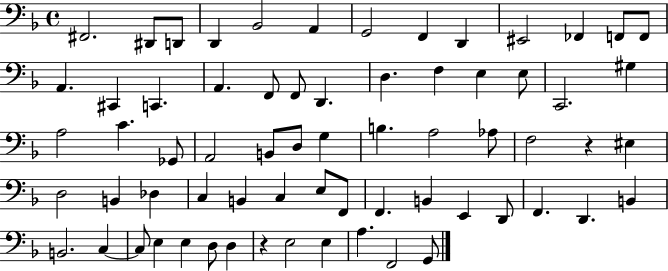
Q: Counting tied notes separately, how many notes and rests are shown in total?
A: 67